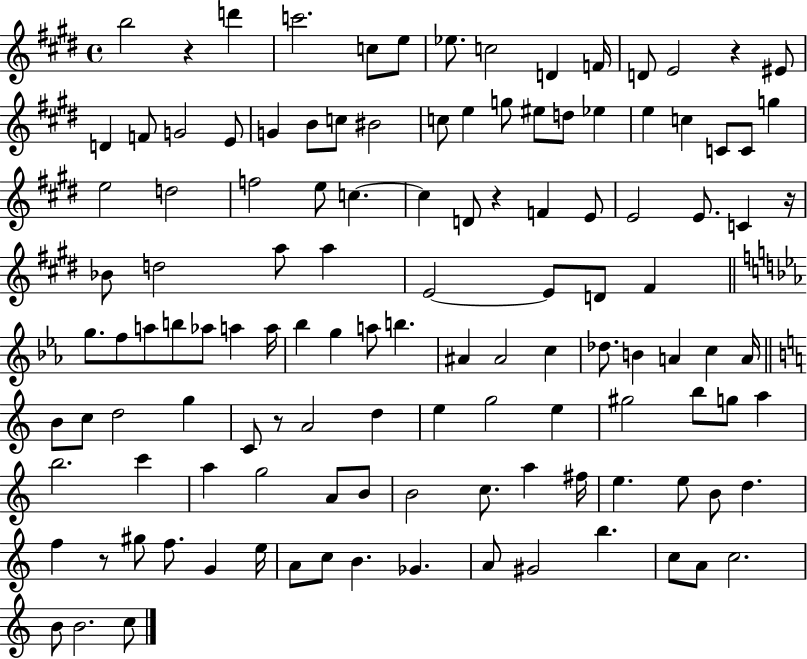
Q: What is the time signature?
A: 4/4